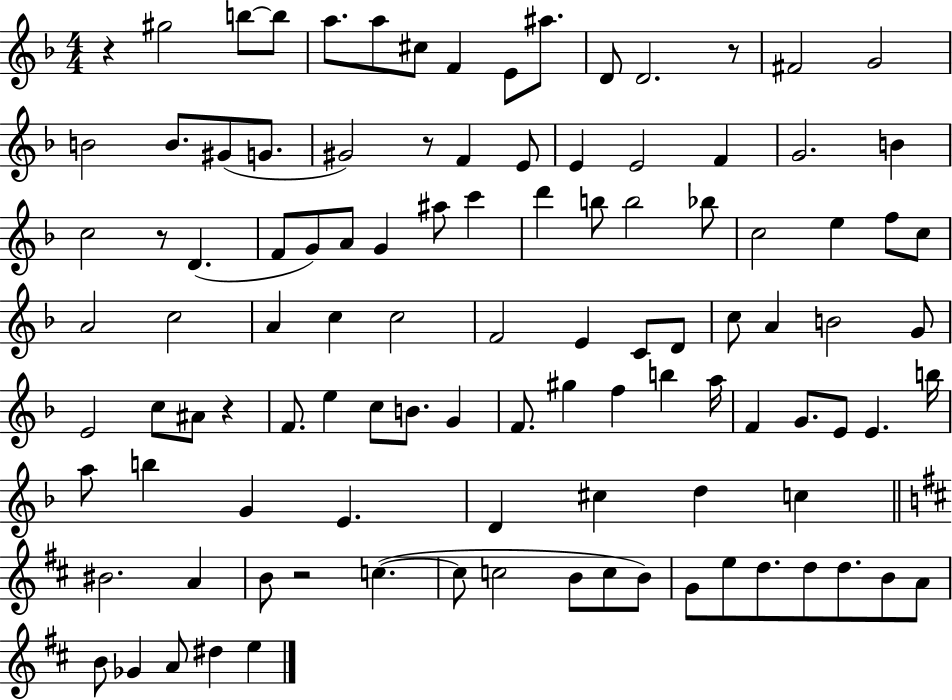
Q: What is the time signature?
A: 4/4